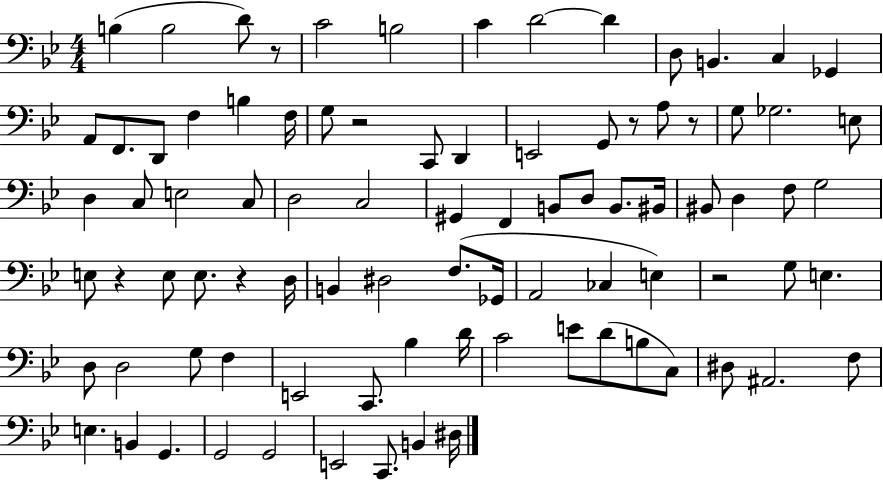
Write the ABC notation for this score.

X:1
T:
M:4/4
L:1/8
K:Bb clef=bass
(=B,2 =B,4 D) z | C4 =B,4 | C2 D4- D2 | D, =B,,3 C,2 _G,,2 |
A,, F,,3/2 D,, F,2 =B,2 F,/2 | G, z4 C,, D,,2 | =E,,4 G,, z A, z | G, _G,6 =E, |
D,2 C, =E,4 C, | D,4 C,4 | ^G,,2 F,,2 =B,, D, =B,,3/2 ^B,,/2 | ^B,, D,2 F, G,4 |
=E, z2 =E, =E,3/2 z2 D,/2 | =B,,2 ^D,4 (F,3/2 _G,,/2 | A,,4 _C,2 =E,2) | z4 G, =E,3 |
D, D,4 G, F,2 | =E,,4 C,,3/2 B,2 D/2 | C4 =E (D =B, C,) | ^D, ^A,,6 F, |
=E,3 =B,,2 G,,3 | G,,4 G,,4 | =E,,4 C,,3/2 =B,,2 ^D,/2 |]